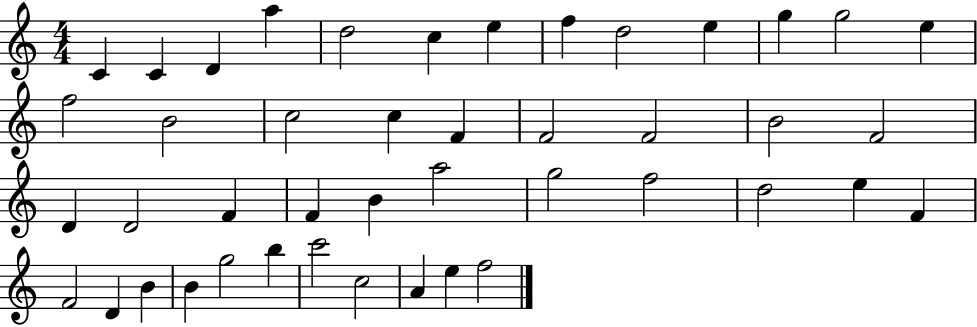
X:1
T:
M:4/4
L:1/8
K:C
C2 C2 D2 a2 | d4 c2 e2 | f2 d4 e2 | g2 g4 e2 |
f4 B4 | c4 c2 F2 | F4 F4 | B4 F4 |
D2 D4 F2 | F2 B2 a4 | g4 f4 | d4 e2 F2 |
F4 D2 B2 | B2 g4 b2 | c'4 c4 | A2 e2 f4 |]